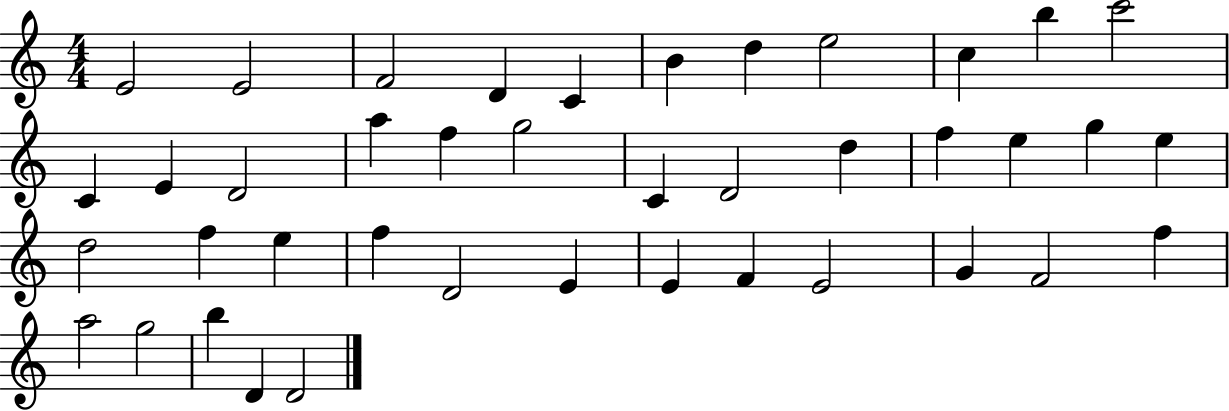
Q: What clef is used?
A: treble